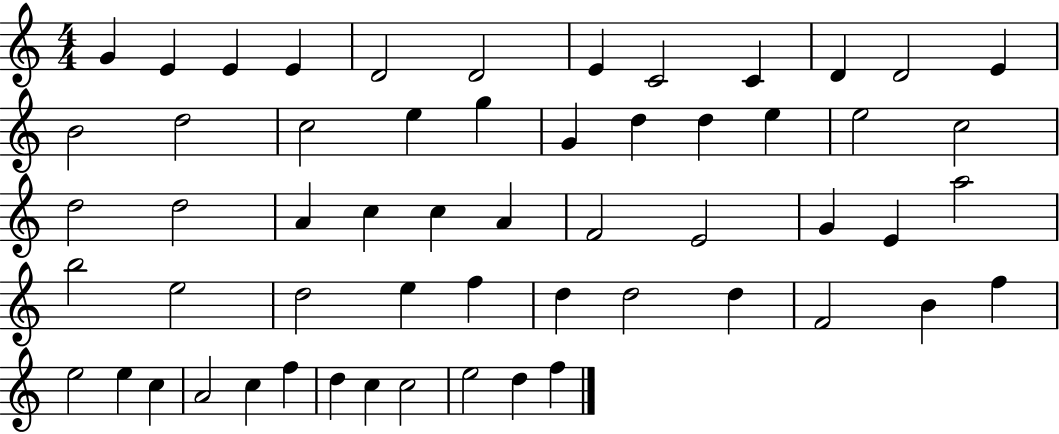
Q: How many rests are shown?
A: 0